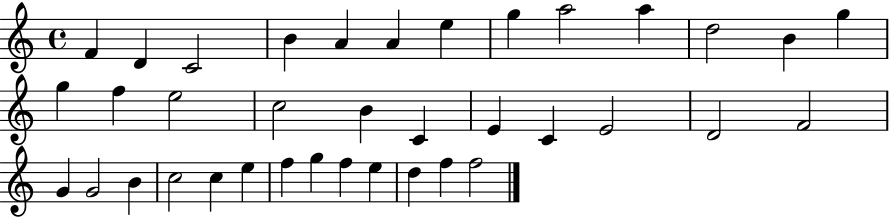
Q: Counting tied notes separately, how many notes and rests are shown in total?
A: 37